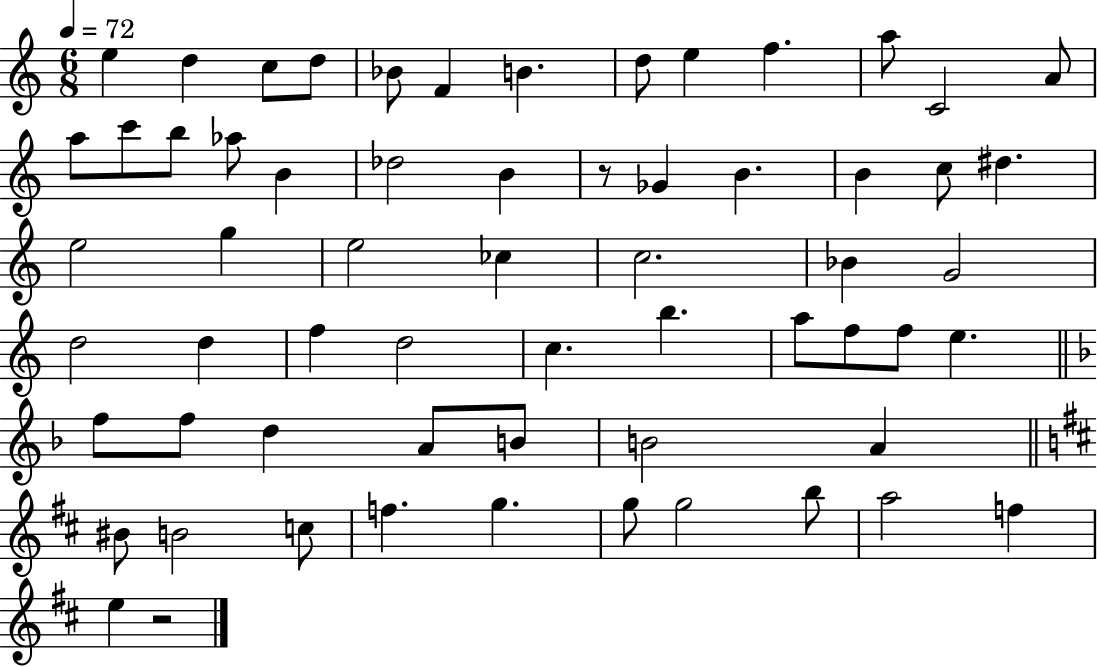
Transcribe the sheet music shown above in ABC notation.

X:1
T:
M:6/8
L:1/8
Q:1/4=72
K:C
e2 d2 c d | _B F2 =B3 | d e2 f3 | a C4 A |
a c' b _a B2 | _d4 B2 | z _G2 B3 | B2 c ^d3 |
e4 g2 | e4 _c2 | c6 | _B2 G4 |
d4 d2 | f2 d4 | c3 b3 | a f f e3 ||
K:Dm
f f d2 A =B | =B4 A2 ||
K:D
^B =B4 =c | =f3 g3 | g g4 b | a4 =f2 |
e2 z4 |]